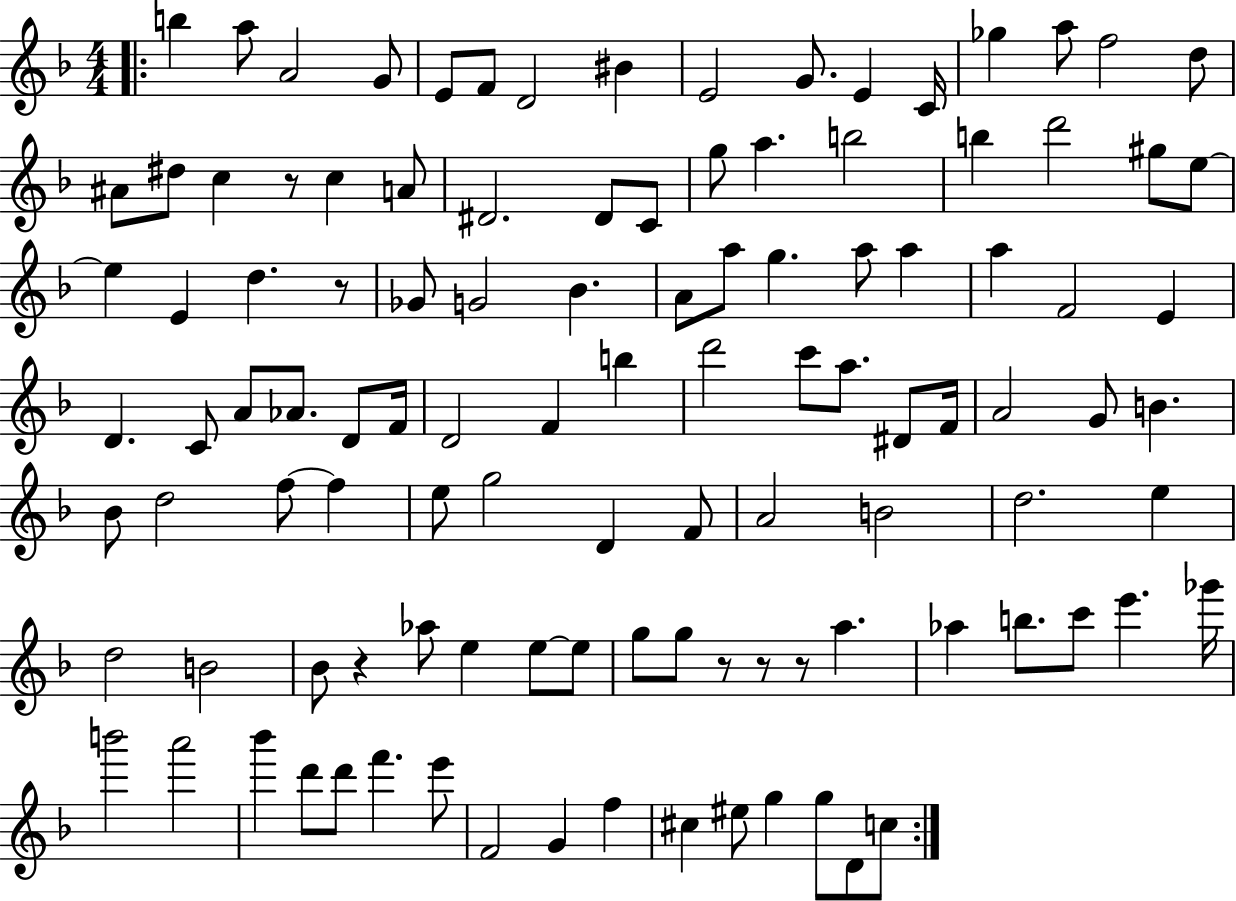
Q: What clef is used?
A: treble